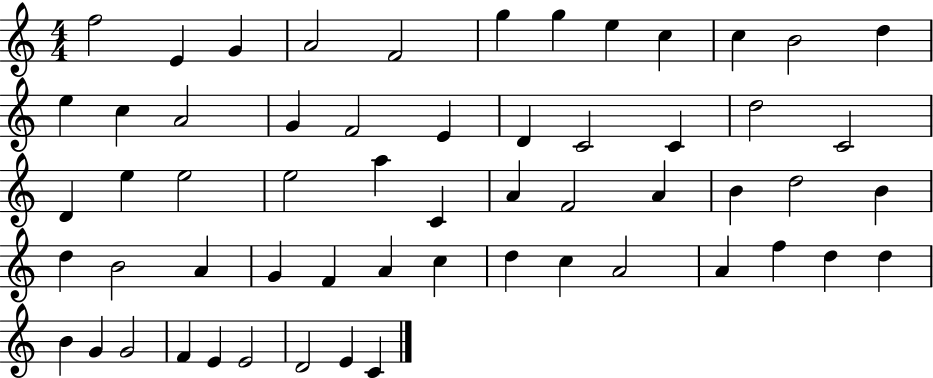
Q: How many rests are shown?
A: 0